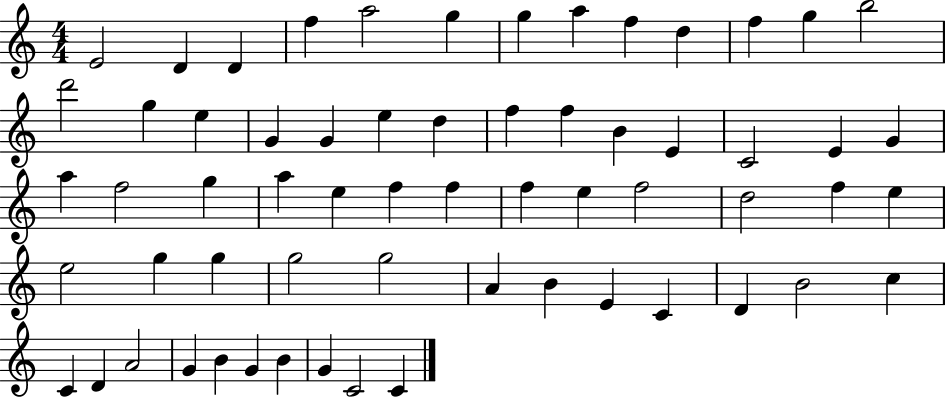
{
  \clef treble
  \numericTimeSignature
  \time 4/4
  \key c \major
  e'2 d'4 d'4 | f''4 a''2 g''4 | g''4 a''4 f''4 d''4 | f''4 g''4 b''2 | \break d'''2 g''4 e''4 | g'4 g'4 e''4 d''4 | f''4 f''4 b'4 e'4 | c'2 e'4 g'4 | \break a''4 f''2 g''4 | a''4 e''4 f''4 f''4 | f''4 e''4 f''2 | d''2 f''4 e''4 | \break e''2 g''4 g''4 | g''2 g''2 | a'4 b'4 e'4 c'4 | d'4 b'2 c''4 | \break c'4 d'4 a'2 | g'4 b'4 g'4 b'4 | g'4 c'2 c'4 | \bar "|."
}